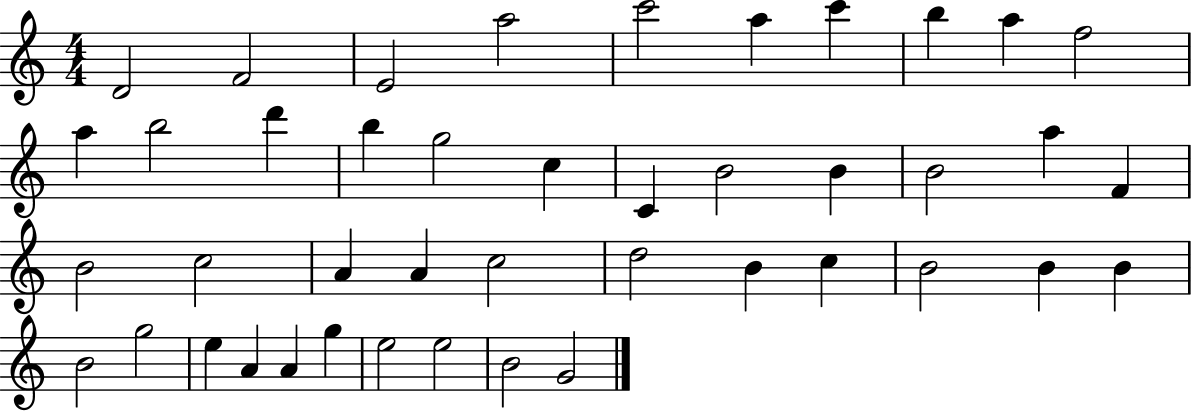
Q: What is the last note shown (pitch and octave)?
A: G4